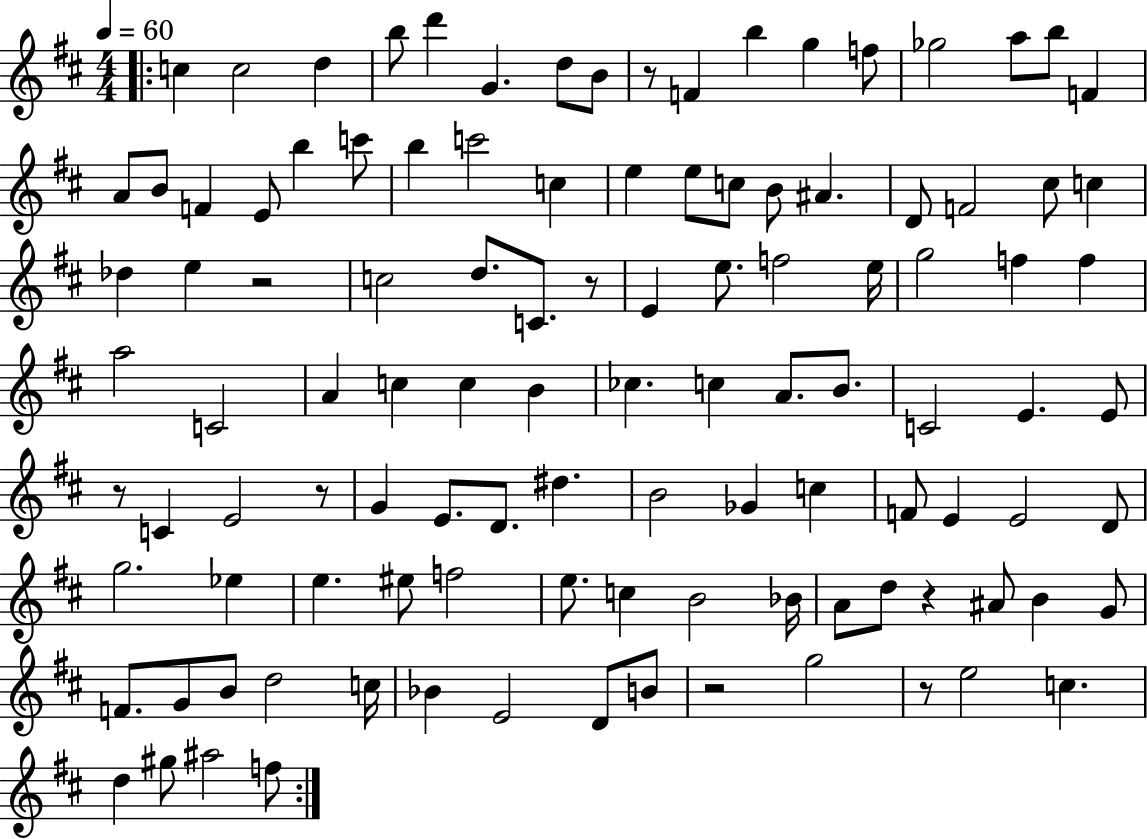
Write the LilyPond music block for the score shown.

{
  \clef treble
  \numericTimeSignature
  \time 4/4
  \key d \major
  \tempo 4 = 60
  \repeat volta 2 { \bar ".|:" c''4 c''2 d''4 | b''8 d'''4 g'4. d''8 b'8 | r8 f'4 b''4 g''4 f''8 | ges''2 a''8 b''8 f'4 | \break a'8 b'8 f'4 e'8 b''4 c'''8 | b''4 c'''2 c''4 | e''4 e''8 c''8 b'8 ais'4. | d'8 f'2 cis''8 c''4 | \break des''4 e''4 r2 | c''2 d''8. c'8. r8 | e'4 e''8. f''2 e''16 | g''2 f''4 f''4 | \break a''2 c'2 | a'4 c''4 c''4 b'4 | ces''4. c''4 a'8. b'8. | c'2 e'4. e'8 | \break r8 c'4 e'2 r8 | g'4 e'8. d'8. dis''4. | b'2 ges'4 c''4 | f'8 e'4 e'2 d'8 | \break g''2. ees''4 | e''4. eis''8 f''2 | e''8. c''4 b'2 bes'16 | a'8 d''8 r4 ais'8 b'4 g'8 | \break f'8. g'8 b'8 d''2 c''16 | bes'4 e'2 d'8 b'8 | r2 g''2 | r8 e''2 c''4. | \break d''4 gis''8 ais''2 f''8 | }
}